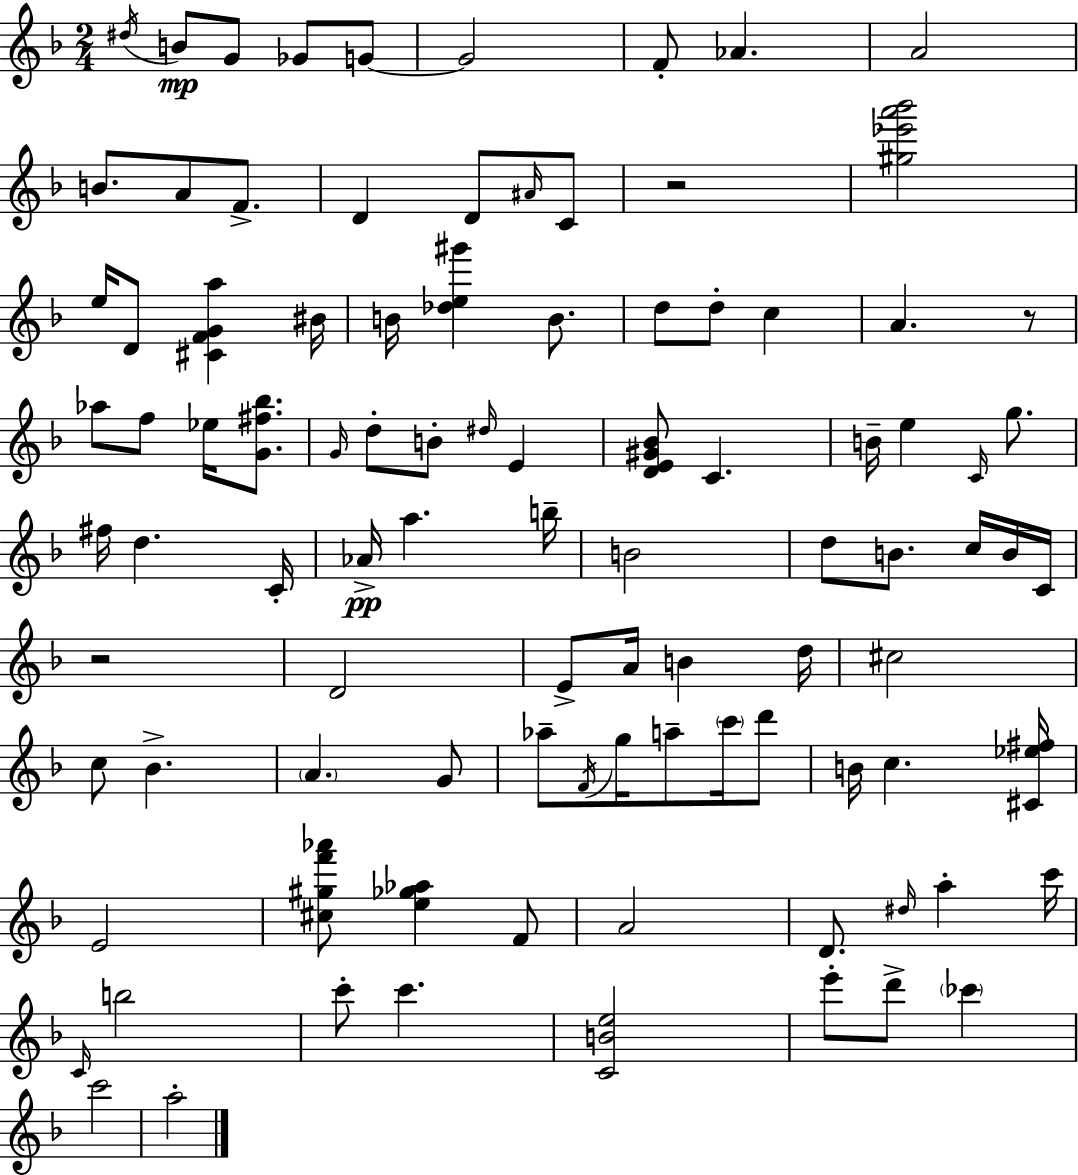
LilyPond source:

{
  \clef treble
  \numericTimeSignature
  \time 2/4
  \key d \minor
  \acciaccatura { dis''16 }\mp b'8 g'8 ges'8 g'8~ | g'2 | f'8-. aes'4. | a'2 | \break b'8. a'8 f'8.-> | d'4 d'8 \grace { ais'16 } c'8 | r2 | <gis'' ees''' a''' bes'''>2 | \break e''16 d'8 <cis' f' g' a''>4 bis'16 | b'16 <des'' e'' gis'''>4 b'8. | d''8 d''8-. c''4 | a'4. r8 | \break aes''8 f''8 ees''16 <g' fis'' bes''>8. | \grace { g'16 } d''8-. b'8-. \grace { dis''16 } e'4 | <d' e' gis' bes'>8 c'4. | b'16-- e''4 \grace { c'16 } g''8. | \break fis''16 d''4. c'16-. | aes'16->\pp a''4. b''16-- | b'2 | d''8 b'8. c''16 b'16 c'16 | \break r2 | d'2 | e'8-> a'16 b'4 d''16 | cis''2 | \break c''8 bes'4.-> | \parenthesize a'4. g'8 | aes''8-- \acciaccatura { f'16 } g''16 a''8-- \parenthesize c'''16 d'''8 | b'16 c''4. <cis' ees'' fis''>16 | \break e'2 | <cis'' gis'' f''' aes'''>8 <e'' ges'' aes''>4 f'8 | a'2 | d'8. \grace { dis''16 } a''4-. c'''16 | \break \grace { c'16 } b''2 | c'''8-. c'''4. | <c' b' e''>2 | e'''8-. d'''8-> \parenthesize ces'''4 | \break c'''2 | a''2-. | \bar "|."
}